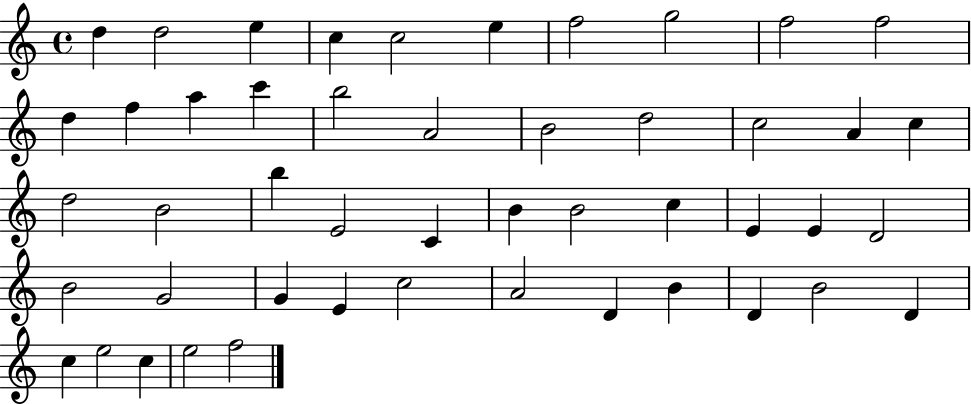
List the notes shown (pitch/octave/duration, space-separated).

D5/q D5/h E5/q C5/q C5/h E5/q F5/h G5/h F5/h F5/h D5/q F5/q A5/q C6/q B5/h A4/h B4/h D5/h C5/h A4/q C5/q D5/h B4/h B5/q E4/h C4/q B4/q B4/h C5/q E4/q E4/q D4/h B4/h G4/h G4/q E4/q C5/h A4/h D4/q B4/q D4/q B4/h D4/q C5/q E5/h C5/q E5/h F5/h